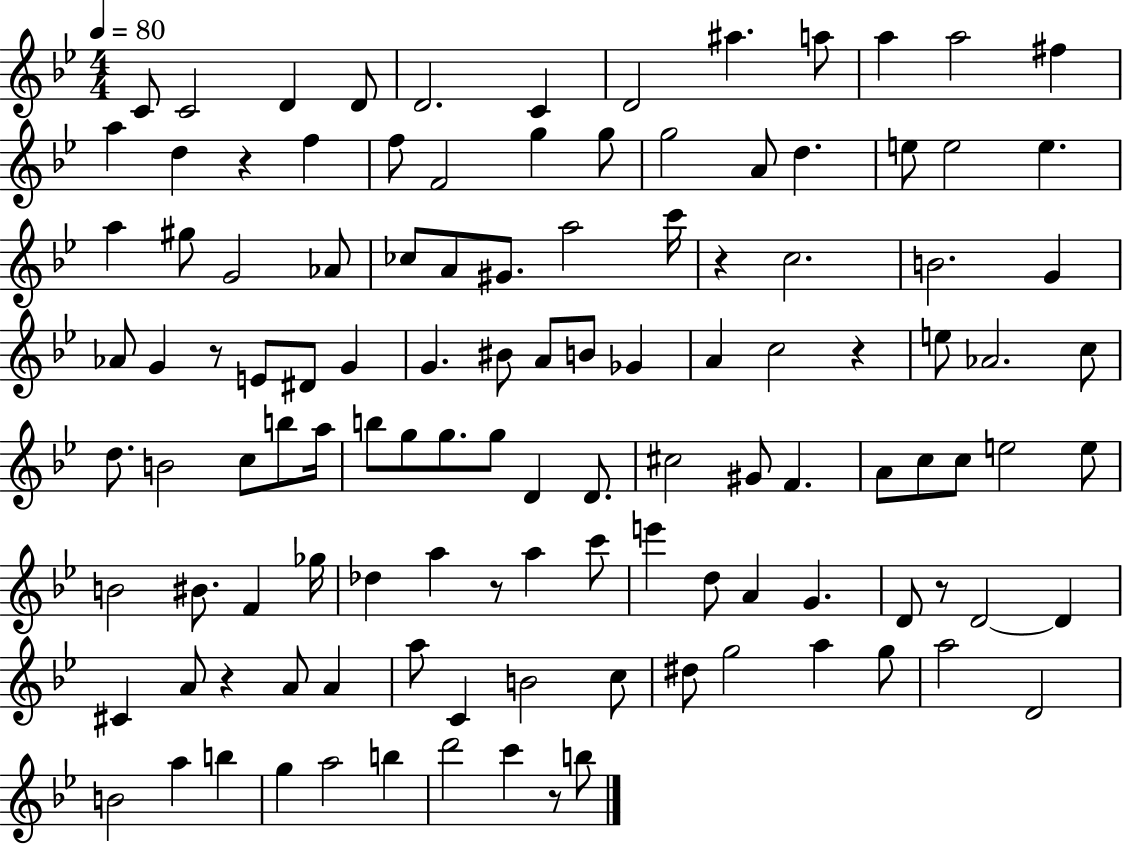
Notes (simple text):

C4/e C4/h D4/q D4/e D4/h. C4/q D4/h A#5/q. A5/e A5/q A5/h F#5/q A5/q D5/q R/q F5/q F5/e F4/h G5/q G5/e G5/h A4/e D5/q. E5/e E5/h E5/q. A5/q G#5/e G4/h Ab4/e Cb5/e A4/e G#4/e. A5/h C6/s R/q C5/h. B4/h. G4/q Ab4/e G4/q R/e E4/e D#4/e G4/q G4/q. B#4/e A4/e B4/e Gb4/q A4/q C5/h R/q E5/e Ab4/h. C5/e D5/e. B4/h C5/e B5/e A5/s B5/e G5/e G5/e. G5/e D4/q D4/e. C#5/h G#4/e F4/q. A4/e C5/e C5/e E5/h E5/e B4/h B#4/e. F4/q Gb5/s Db5/q A5/q R/e A5/q C6/e E6/q D5/e A4/q G4/q. D4/e R/e D4/h D4/q C#4/q A4/e R/q A4/e A4/q A5/e C4/q B4/h C5/e D#5/e G5/h A5/q G5/e A5/h D4/h B4/h A5/q B5/q G5/q A5/h B5/q D6/h C6/q R/e B5/e